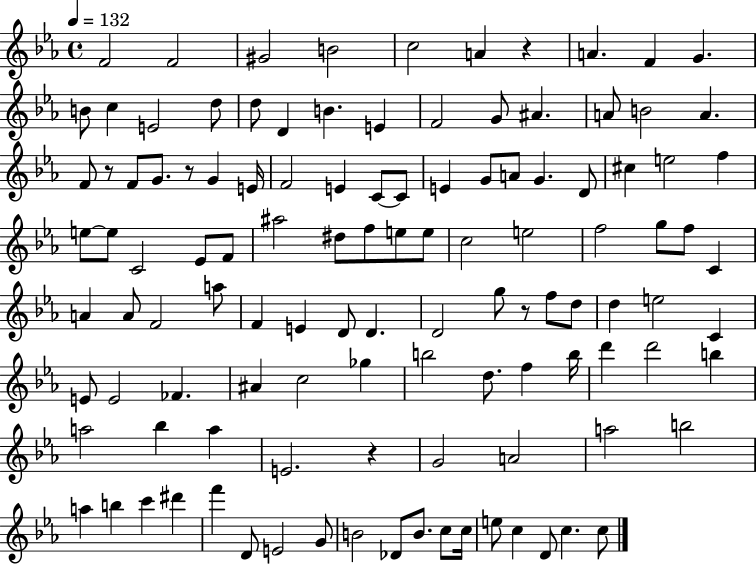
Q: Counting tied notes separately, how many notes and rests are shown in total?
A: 115